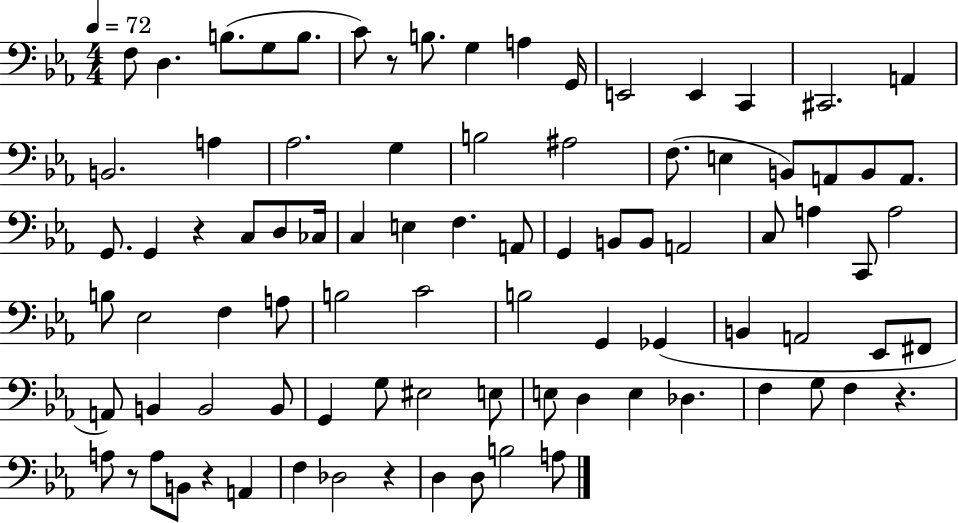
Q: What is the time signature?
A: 4/4